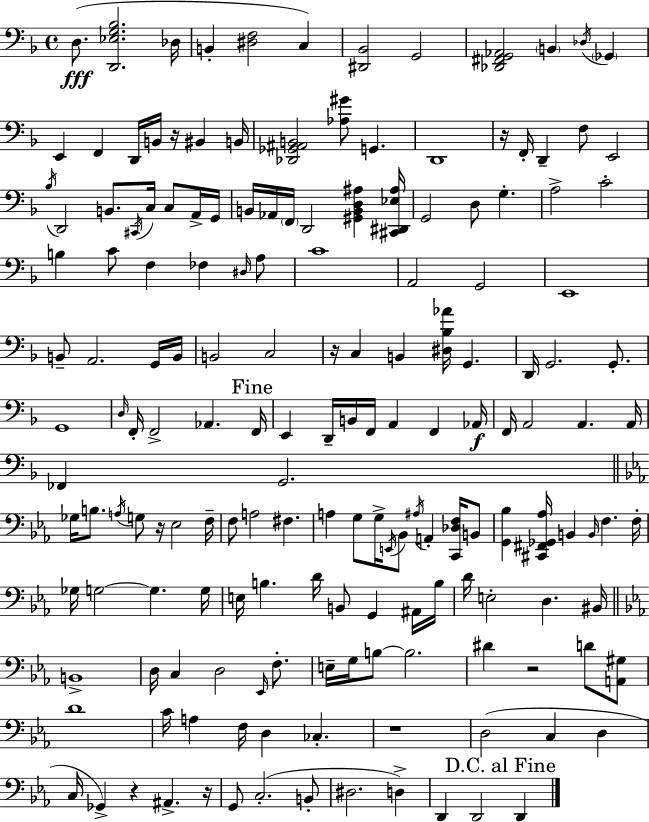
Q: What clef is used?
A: bass